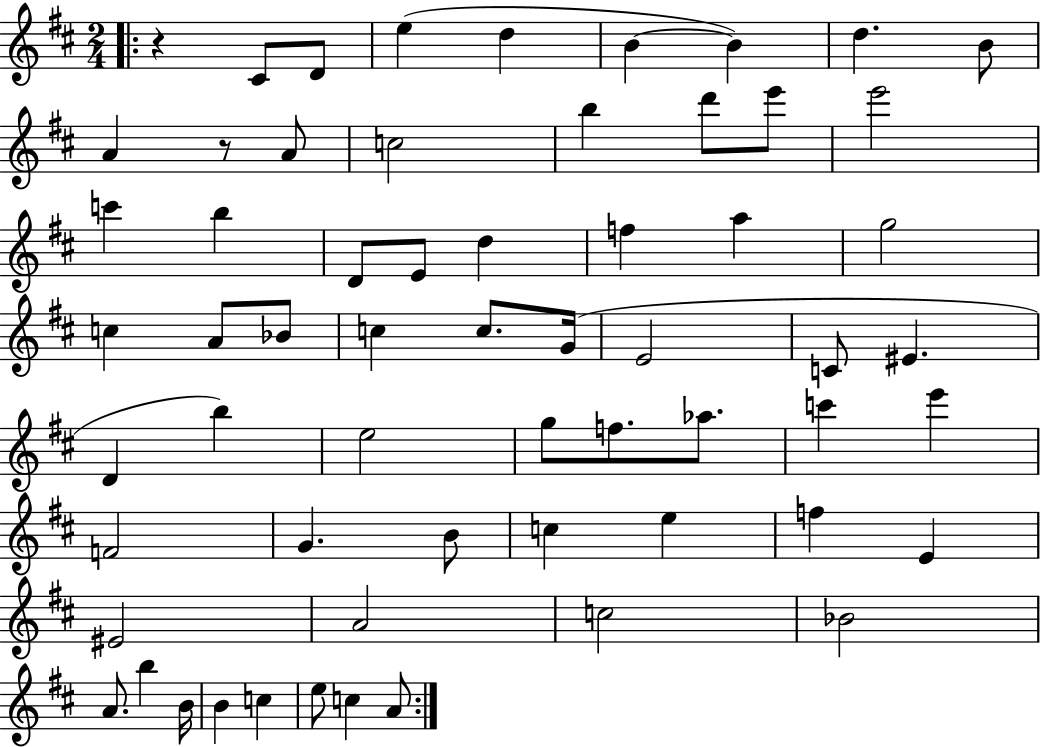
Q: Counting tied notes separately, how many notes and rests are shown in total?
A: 61